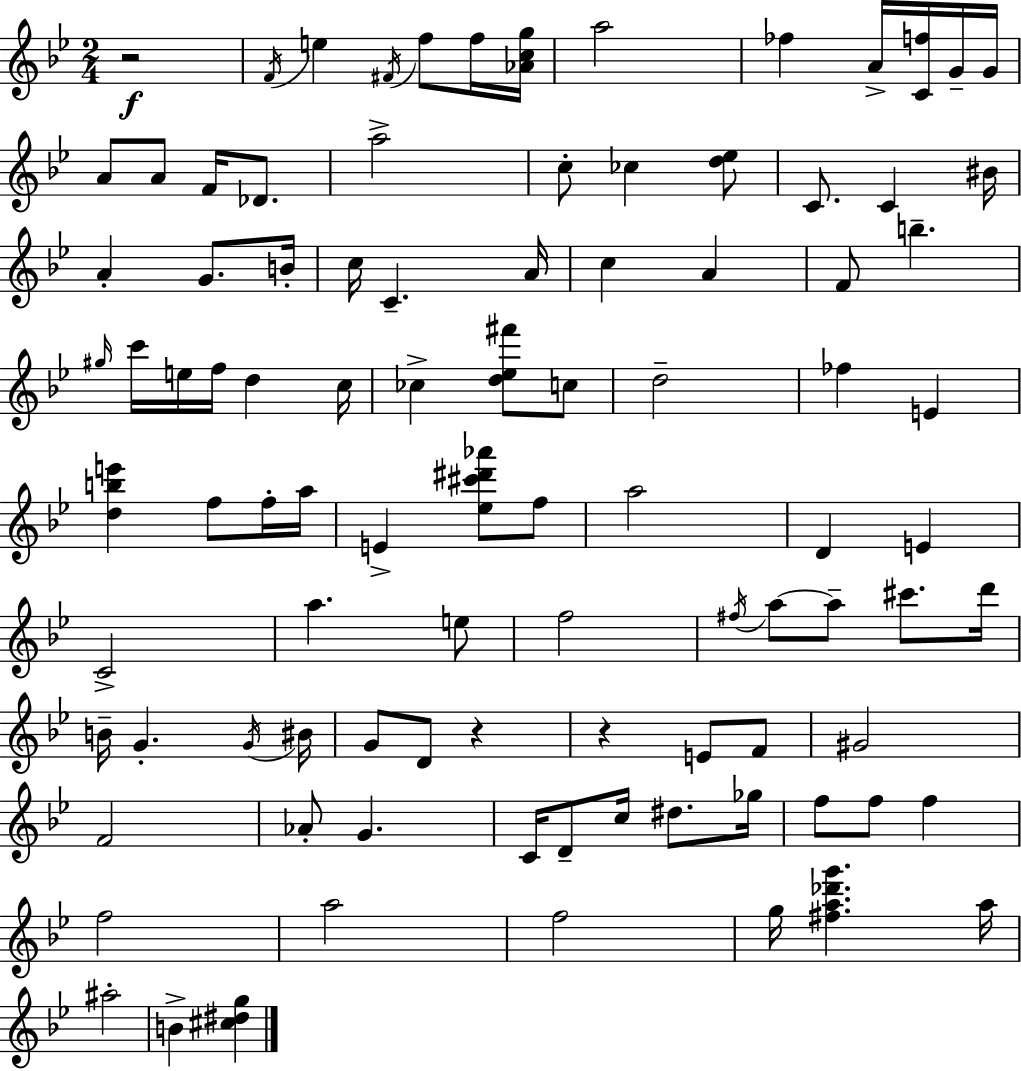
{
  \clef treble
  \numericTimeSignature
  \time 2/4
  \key bes \major
  r2\f | \acciaccatura { f'16 } e''4 \acciaccatura { fis'16 } f''8 f''16 <aes' c'' g''>16 | a''2 | fes''4 a'16-> <c' f''>16 g'16-- g'16 | \break a'8 a'8 f'16 des'8. | a''2-> | c''8-. ces''4 <d'' ees''>8 | c'8. c'4 bis'16 | \break a'4-. g'8. b'16-. | c''16 c'4.-- a'16 | c''4 a'4 | f'8 b''4.-- | \break \grace { gis''16 } c'''16 e''16 f''16 d''4 c''16 | ces''4-> <d'' ees'' fis'''>8 c''8 | d''2-- | fes''4 e'4 | \break <d'' b'' e'''>4 f''8 f''16-. a''16 | e'4-> <ees'' cis''' dis''' aes'''>8 f''8 | a''2 | d'4 e'4 | \break c'2-> | a''4. e''8 | f''2 | \acciaccatura { fis''16 } a''8~ a''8-- cis'''8. d'''16 | \break b'16-- g'4.-. \acciaccatura { g'16 } bis'16 | g'8 d'8 r4 | r4 e'8 f'8 | gis'2 | \break f'2 | aes'8-. g'4. | c'16 d'8-- c''16 dis''8. ges''16 | f''8 f''8 f''4 | \break f''2 | a''2 | f''2 | g''16 <fis'' a'' des''' g'''>4. a''16 | \break ais''2-. | b'4-> <cis'' dis'' g''>4 | \bar "|."
}